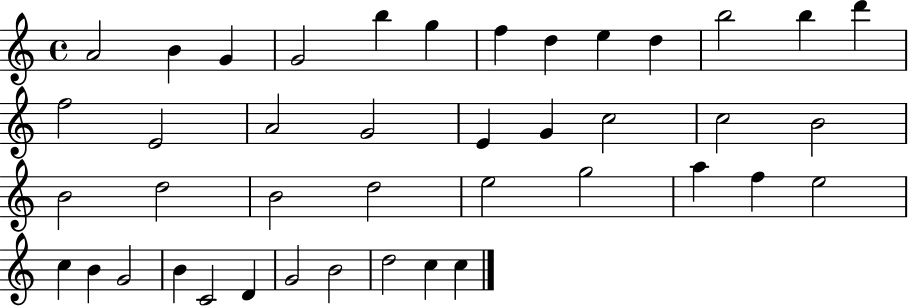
A4/h B4/q G4/q G4/h B5/q G5/q F5/q D5/q E5/q D5/q B5/h B5/q D6/q F5/h E4/h A4/h G4/h E4/q G4/q C5/h C5/h B4/h B4/h D5/h B4/h D5/h E5/h G5/h A5/q F5/q E5/h C5/q B4/q G4/h B4/q C4/h D4/q G4/h B4/h D5/h C5/q C5/q